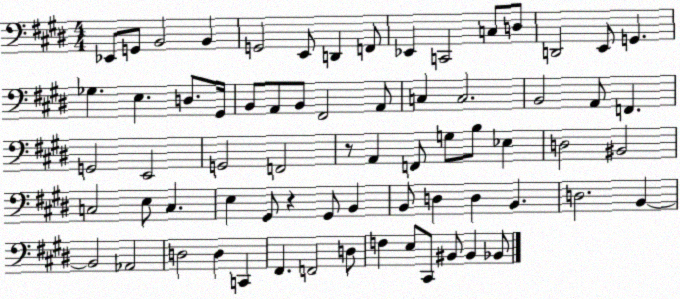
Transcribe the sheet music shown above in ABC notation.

X:1
T:
M:4/4
L:1/8
K:E clef=bass
_E,, =G,, B,,4 B,,2 | =G,,4 E,, =D,,2 =F,, | _E,,2 =C,,4 =C, =D, | =D,,4 E,, =G,,3 |
_G,3 E,3 =D,3/2 ^G,,/2 | B,, A,, B,, F,,4 A,, | =C,2 =C,6 | B,,4 A,, =F,,3 |
=G,,4 E,,4 | =G,,4 =F,,4 | z A,,2 =F,, =G, B, _E,2 | =D,4 ^B,,4 |
=C,4 E, =C,3 | E,2 G,, z2 G,, B,,2 | B,, =D,2 =D,2 B,,3 | =D,6 B,,2- |
B,,4 _A,,4 | =D,4 =D,2 =C,,2 | F,,3 =F,,4 =D, | =F,2 E, C,, ^B,, ^B,,2 _B,, |]